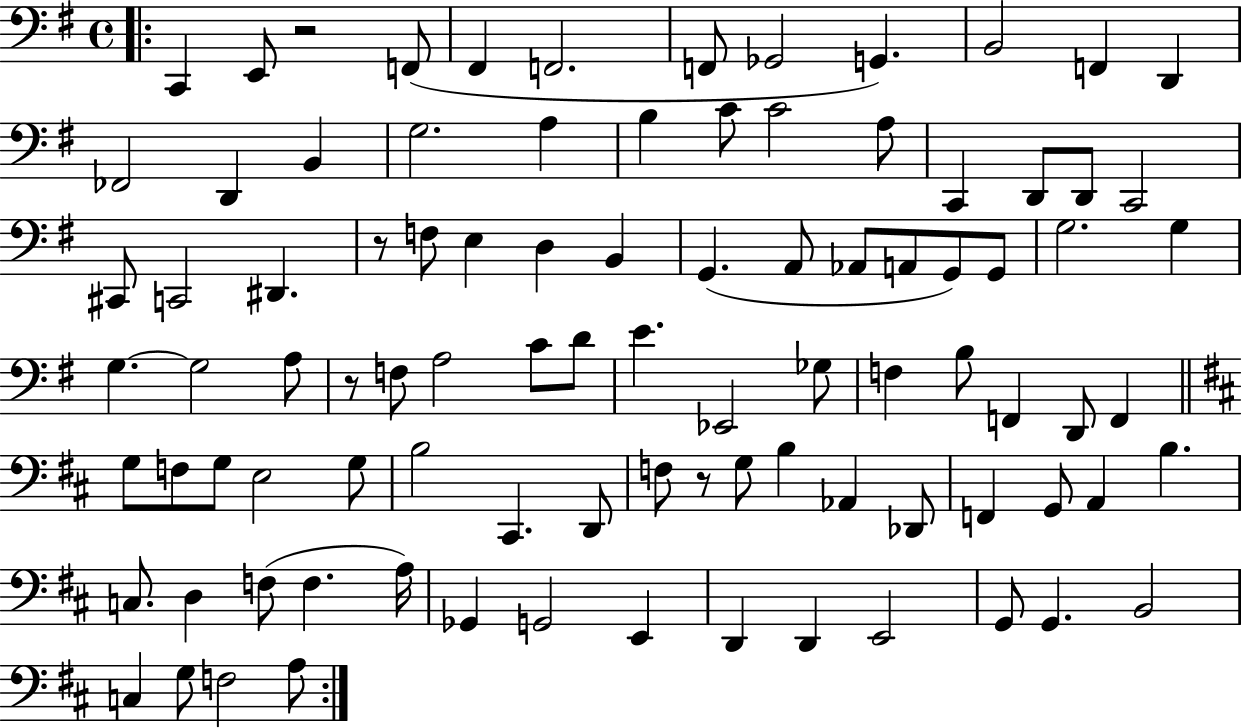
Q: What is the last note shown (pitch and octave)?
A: A3